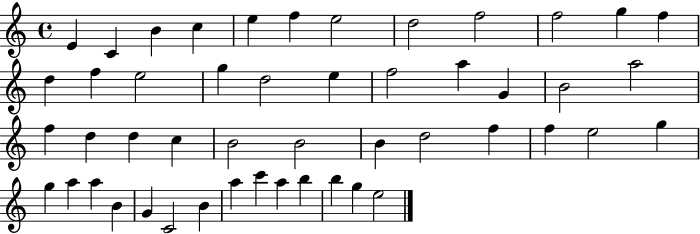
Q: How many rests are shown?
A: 0